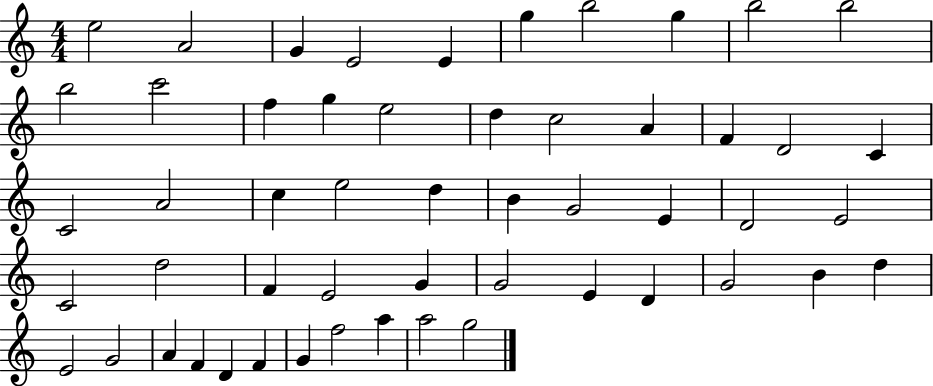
E5/h A4/h G4/q E4/h E4/q G5/q B5/h G5/q B5/h B5/h B5/h C6/h F5/q G5/q E5/h D5/q C5/h A4/q F4/q D4/h C4/q C4/h A4/h C5/q E5/h D5/q B4/q G4/h E4/q D4/h E4/h C4/h D5/h F4/q E4/h G4/q G4/h E4/q D4/q G4/h B4/q D5/q E4/h G4/h A4/q F4/q D4/q F4/q G4/q F5/h A5/q A5/h G5/h